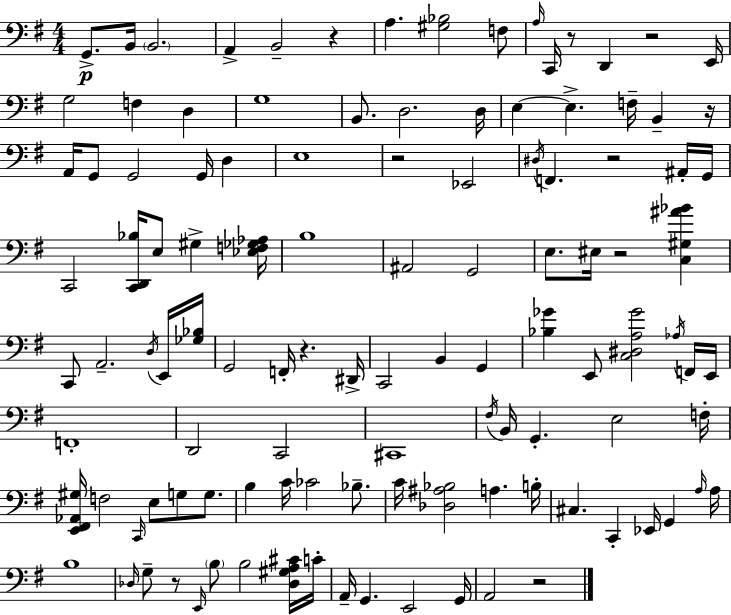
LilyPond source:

{
  \clef bass
  \numericTimeSignature
  \time 4/4
  \key g \major
  g,8.->\p b,16 \parenthesize b,2. | a,4-> b,2-- r4 | a4. <gis bes>2 f8 | \grace { a16 } c,16 r8 d,4 r2 e,16 | \break g2 f4 d4 | g1 | b,8. d2. d16 | e4~ e4.-> f16-- b,4-- r16 | \break a,16 g,8 g,2 g,16 d4 | e1 | r2 ees,2 | \acciaccatura { dis16 } f,4. r2 ais,16-. g,16 | \break c,2 <c, d, bes>16 e8 gis4-> <ees f ges aes>16 | b1 | ais,2 g,2 | e8. eis16 r2 <c gis ais' bes'>4 | \break c,8 a,2.-- \acciaccatura { d16 } e,16 <ges bes>16 | g,2 f,16-. r4. dis,16-> | c,2 b,4 g,4 | <bes ges'>4 e,8 <c dis a ges'>2 \acciaccatura { aes16 } f,16 e,16 | \break f,1-. | d,2 c,2 | cis,1 | \acciaccatura { fis16 } b,16 g,4.-. e2 f16-. | \break <e, fis, aes, gis>16 f2 \grace { c,16 } e8 g8 g8. | b4 c'16 ces'2 bes8.-- | c'16 <des ais bes>2 a4. b16-. | cis4. c,4-. ees,16 g,4 \grace { a16 } a16 | \break b1 | \grace { des16 } g8-- r8 \grace { e,16 } \parenthesize b8 b2 <des gis a cis'>16 c'16-. | a,16-- g,4. e,2 g,16 | a,2 r2 | \break \bar "|."
}